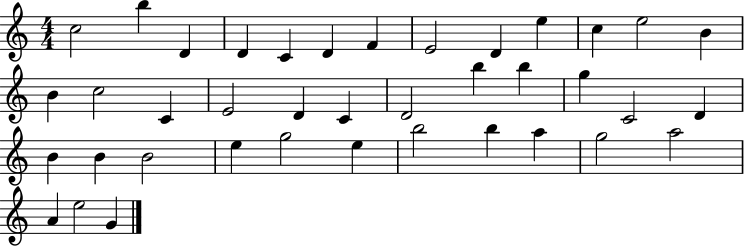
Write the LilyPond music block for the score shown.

{
  \clef treble
  \numericTimeSignature
  \time 4/4
  \key c \major
  c''2 b''4 d'4 | d'4 c'4 d'4 f'4 | e'2 d'4 e''4 | c''4 e''2 b'4 | \break b'4 c''2 c'4 | e'2 d'4 c'4 | d'2 b''4 b''4 | g''4 c'2 d'4 | \break b'4 b'4 b'2 | e''4 g''2 e''4 | b''2 b''4 a''4 | g''2 a''2 | \break a'4 e''2 g'4 | \bar "|."
}